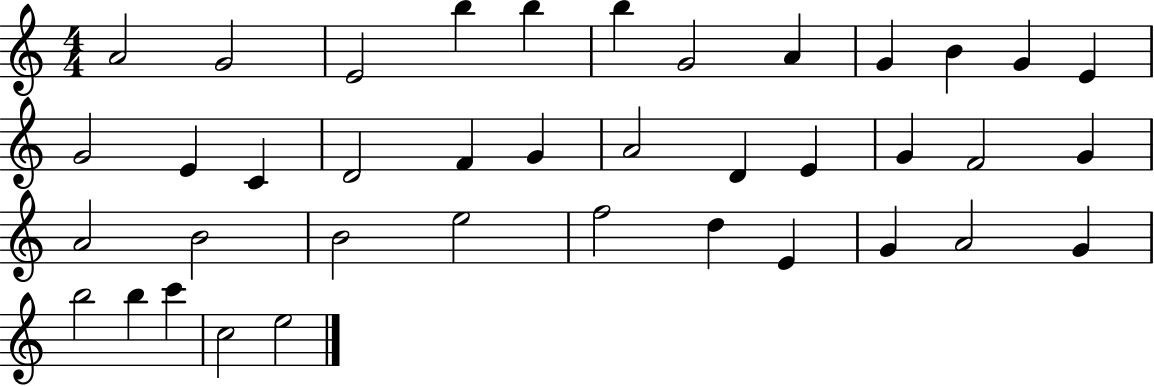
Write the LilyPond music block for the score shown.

{
  \clef treble
  \numericTimeSignature
  \time 4/4
  \key c \major
  a'2 g'2 | e'2 b''4 b''4 | b''4 g'2 a'4 | g'4 b'4 g'4 e'4 | \break g'2 e'4 c'4 | d'2 f'4 g'4 | a'2 d'4 e'4 | g'4 f'2 g'4 | \break a'2 b'2 | b'2 e''2 | f''2 d''4 e'4 | g'4 a'2 g'4 | \break b''2 b''4 c'''4 | c''2 e''2 | \bar "|."
}